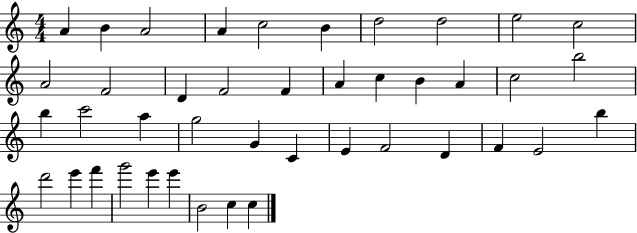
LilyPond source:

{
  \clef treble
  \numericTimeSignature
  \time 4/4
  \key c \major
  a'4 b'4 a'2 | a'4 c''2 b'4 | d''2 d''2 | e''2 c''2 | \break a'2 f'2 | d'4 f'2 f'4 | a'4 c''4 b'4 a'4 | c''2 b''2 | \break b''4 c'''2 a''4 | g''2 g'4 c'4 | e'4 f'2 d'4 | f'4 e'2 b''4 | \break d'''2 e'''4 f'''4 | g'''2 e'''4 e'''4 | b'2 c''4 c''4 | \bar "|."
}